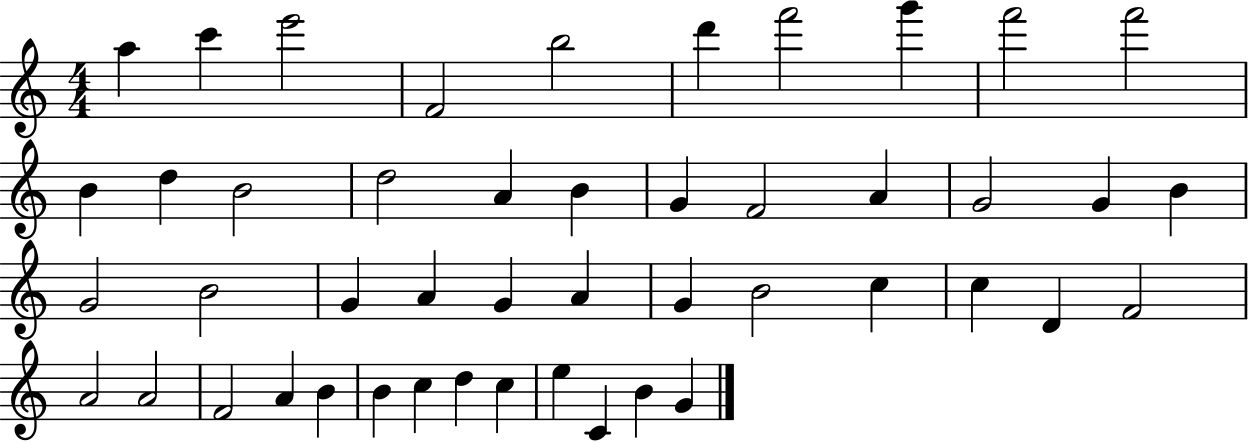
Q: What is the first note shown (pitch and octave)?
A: A5